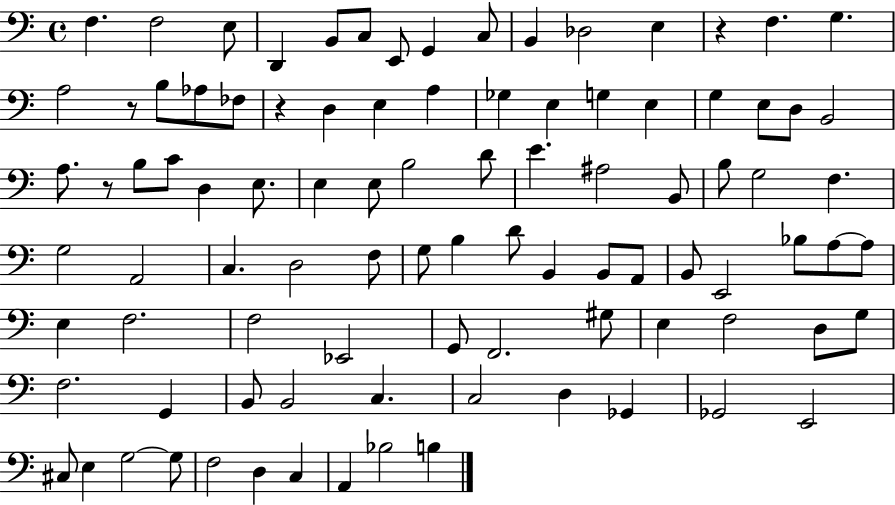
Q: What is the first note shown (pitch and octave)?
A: F3